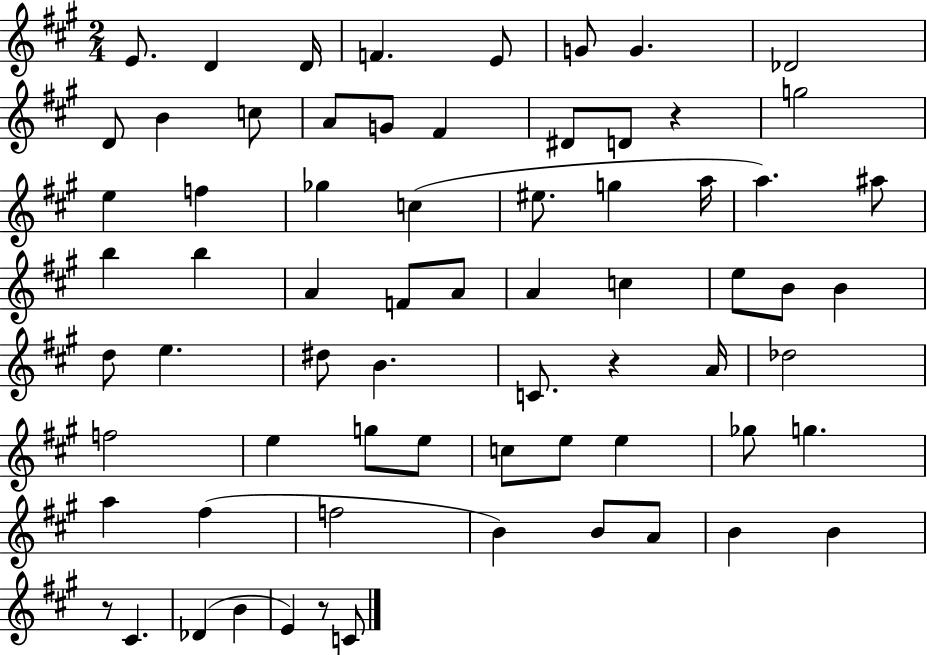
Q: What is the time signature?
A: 2/4